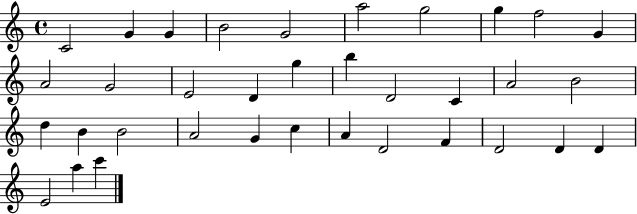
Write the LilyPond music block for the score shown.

{
  \clef treble
  \time 4/4
  \defaultTimeSignature
  \key c \major
  c'2 g'4 g'4 | b'2 g'2 | a''2 g''2 | g''4 f''2 g'4 | \break a'2 g'2 | e'2 d'4 g''4 | b''4 d'2 c'4 | a'2 b'2 | \break d''4 b'4 b'2 | a'2 g'4 c''4 | a'4 d'2 f'4 | d'2 d'4 d'4 | \break e'2 a''4 c'''4 | \bar "|."
}